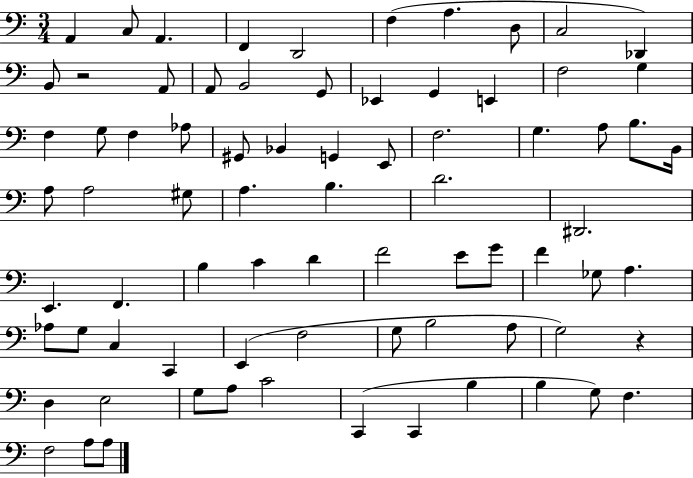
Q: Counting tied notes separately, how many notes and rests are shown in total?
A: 77